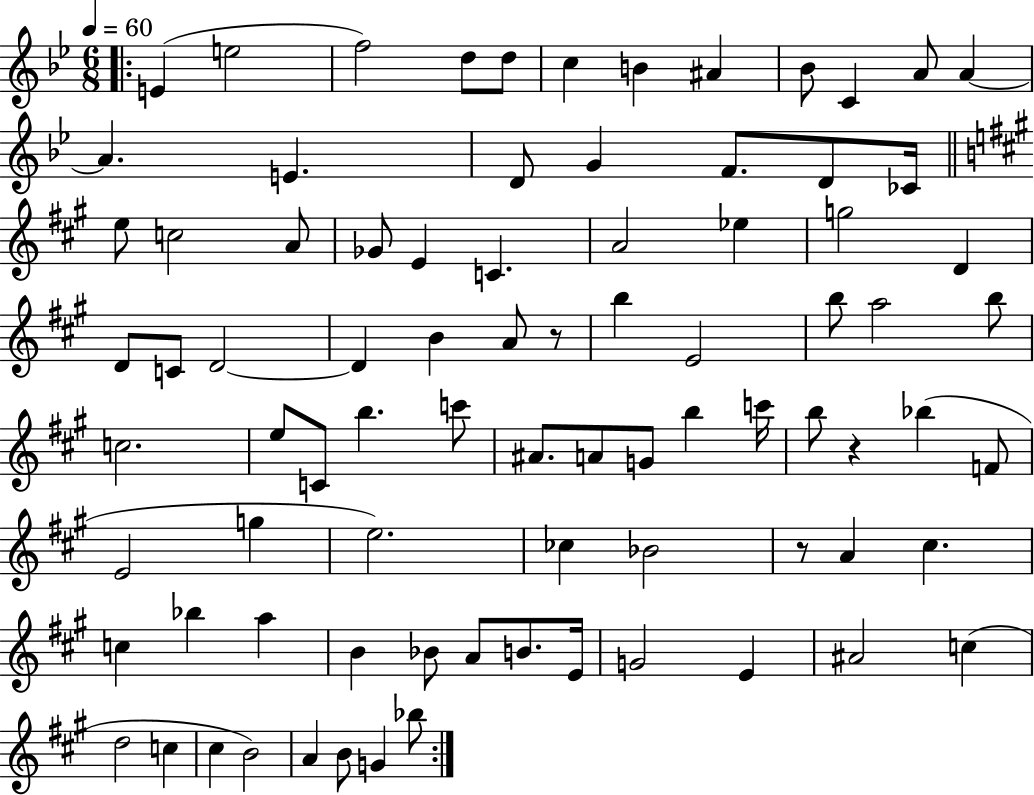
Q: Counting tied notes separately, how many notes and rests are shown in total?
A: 83